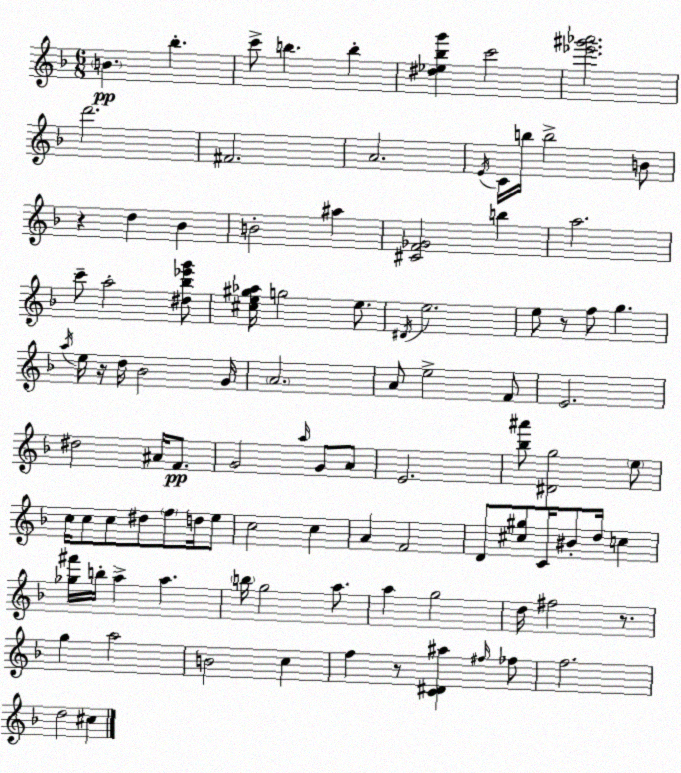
X:1
T:
M:6/8
L:1/8
K:Dm
!pp!=B3 ._b3 | !accent!c' =b3 .=b2 | [^d_ebg']2 c'4 | [_e'^g'_a']6 |
d'6 | ^F6 | A6 | {/E/2} C/2 =b/2 !accent!=b4 =B |
z2 d2 B2 | .=B4 ^a2 | [^CF_G]4 =b2 | a6 |
!tenuto!c' .a4 [^db_e'g'] | [^ce^g_a]/2 =g4 e3/2 | {/^D/2} e6 | e z f g3 |
{/a/2} e/2 z/2 d/2 B4 G/2 | A6 | A !accent!e4 F | E6 |
^d4 ^A/2 !pp!F3/2 | G4 {a/2} G A | E6 | [b^a'] [^Dg]4 e |
c/2 c c ^d f =d/2 e | c4 c2 | A2 F4 | D [^c^g] =C/2 .^B d/2 =c2 |
[_g^f']/2 .=b/2 !accent!a2 a3 | =b/2 g4 a3/2 | a2 g4 | d/2 ^f4 z3/2 |
g2 a4 | =B4 c2 | f2 z [C^D^a]2 {^f/2} _f | f6 |
d4 ^c2 |]